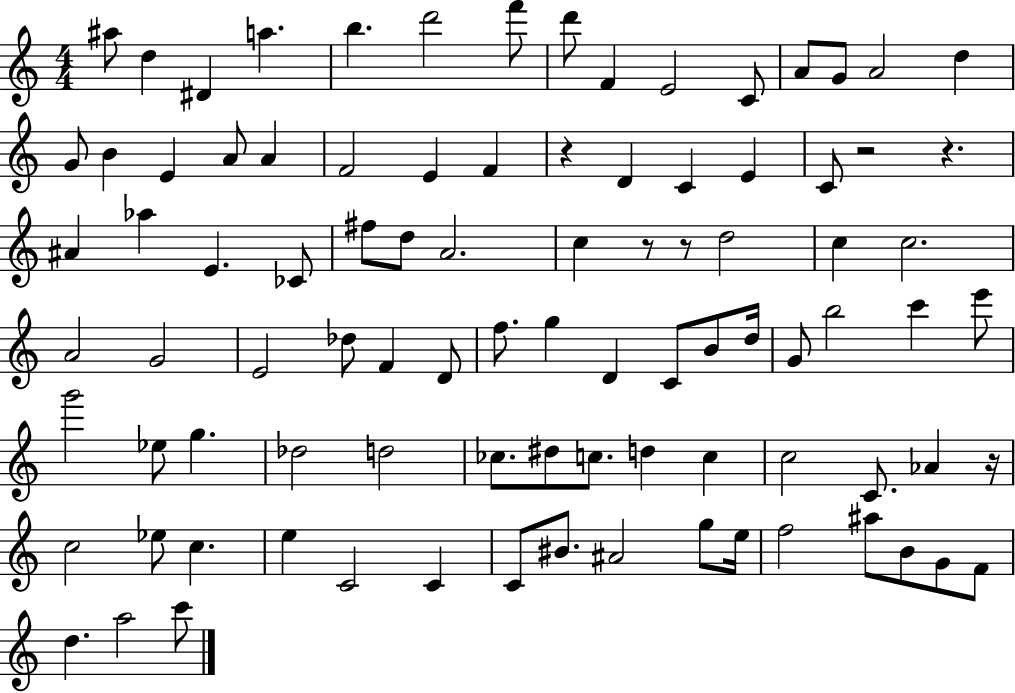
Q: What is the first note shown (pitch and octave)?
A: A#5